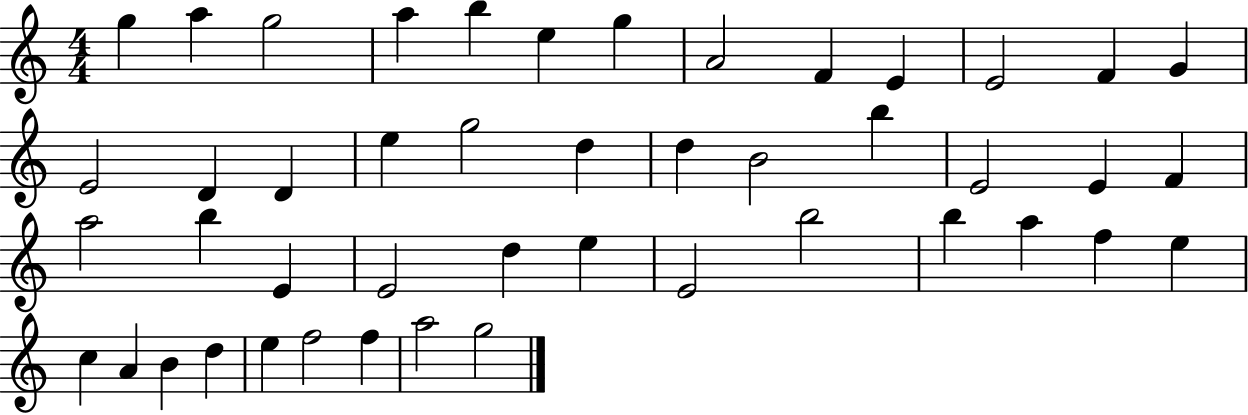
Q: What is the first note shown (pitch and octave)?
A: G5